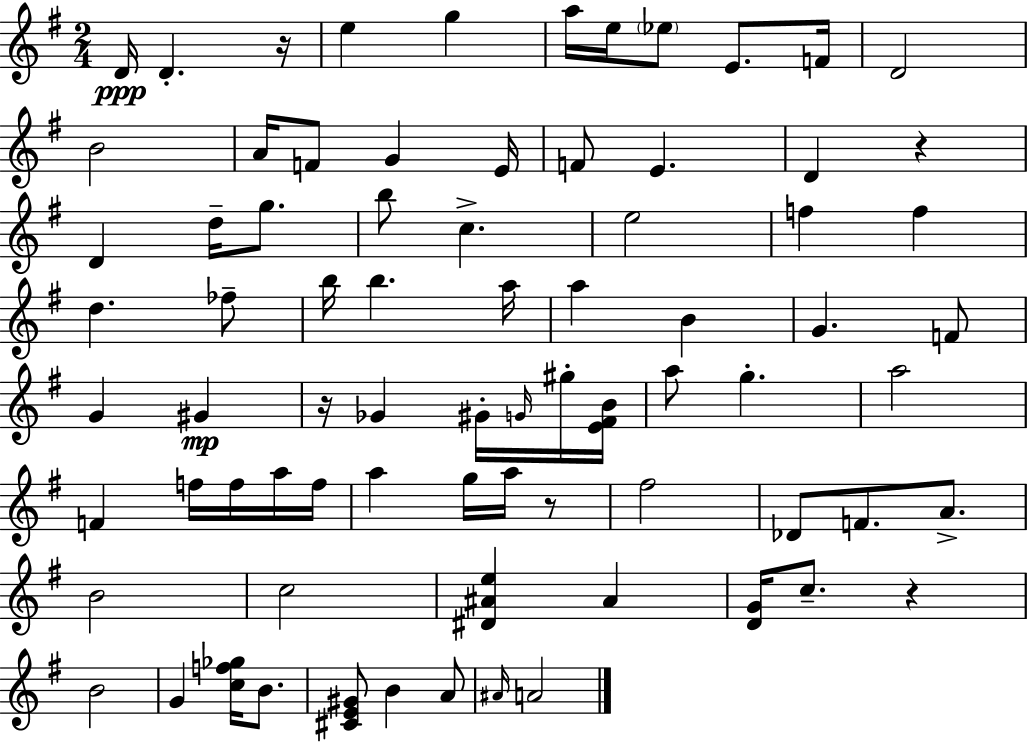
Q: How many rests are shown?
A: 5